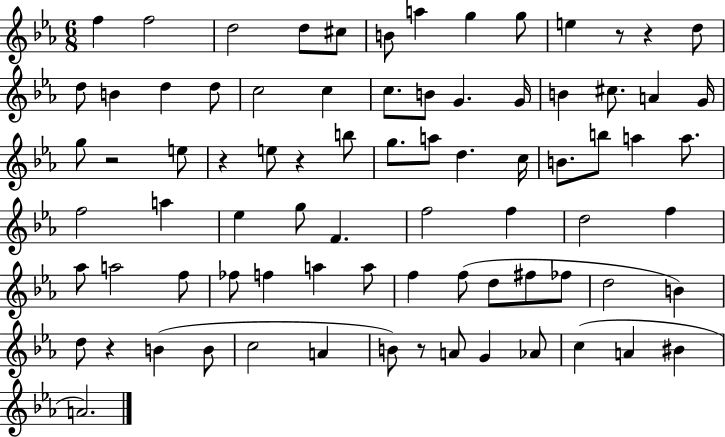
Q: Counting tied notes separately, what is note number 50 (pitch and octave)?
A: Fb5